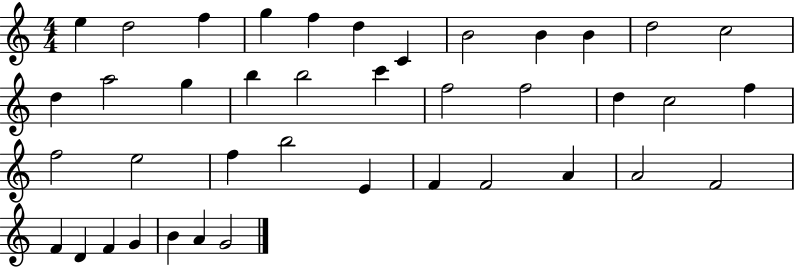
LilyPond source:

{
  \clef treble
  \numericTimeSignature
  \time 4/4
  \key c \major
  e''4 d''2 f''4 | g''4 f''4 d''4 c'4 | b'2 b'4 b'4 | d''2 c''2 | \break d''4 a''2 g''4 | b''4 b''2 c'''4 | f''2 f''2 | d''4 c''2 f''4 | \break f''2 e''2 | f''4 b''2 e'4 | f'4 f'2 a'4 | a'2 f'2 | \break f'4 d'4 f'4 g'4 | b'4 a'4 g'2 | \bar "|."
}